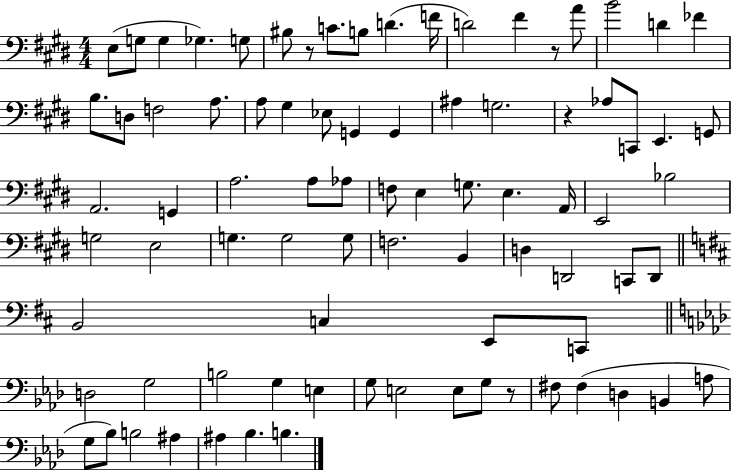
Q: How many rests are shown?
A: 4